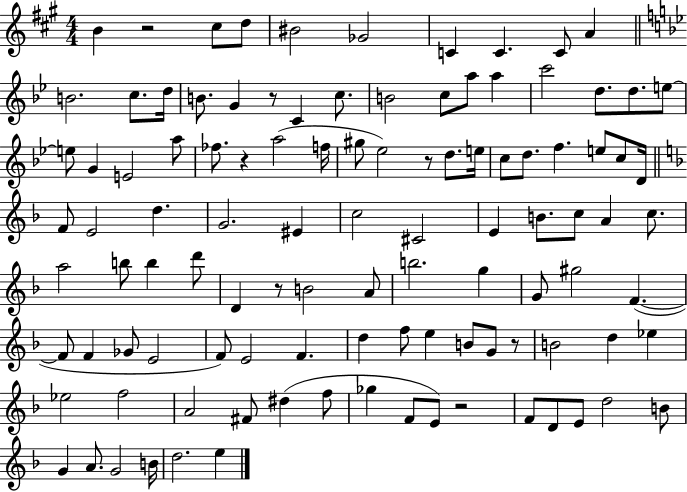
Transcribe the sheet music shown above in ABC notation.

X:1
T:
M:4/4
L:1/8
K:A
B2 z4 c d | ^B4 _G4 | =C2 =C3 =C A2 ||
K:Bb
=B6 c3/2 d/2 | =B3/2 G2 z C2 c3/2 | =B4 c a a2 | c'4 d3/2 d3/2 =e- |
=e G2 =E4 a | _f3/2 z2 (a4 =f/2 | ^g e4) z d3/2 =e/2 | c d3/2 f3 =e c D/2 ||
K:F
F E4 d3 | G6 ^E2 | c4 ^C4 | E2 =B3/2 c A2 c3/2 |
a4 =b =b2 d' | D2 z =B4 A | =b6 g2 | G ^g4 (F3- |
F F2 _G E4 | F) E4 F3 | d2 f e2 =B G z | =B4 d2 _e2 |
_e4 f4 | A4 ^F (^d2 =f | _g2 F E) z4 | F D E d4 =B |
G2 A3/2 G4 =B/2 | d6 e2 |]